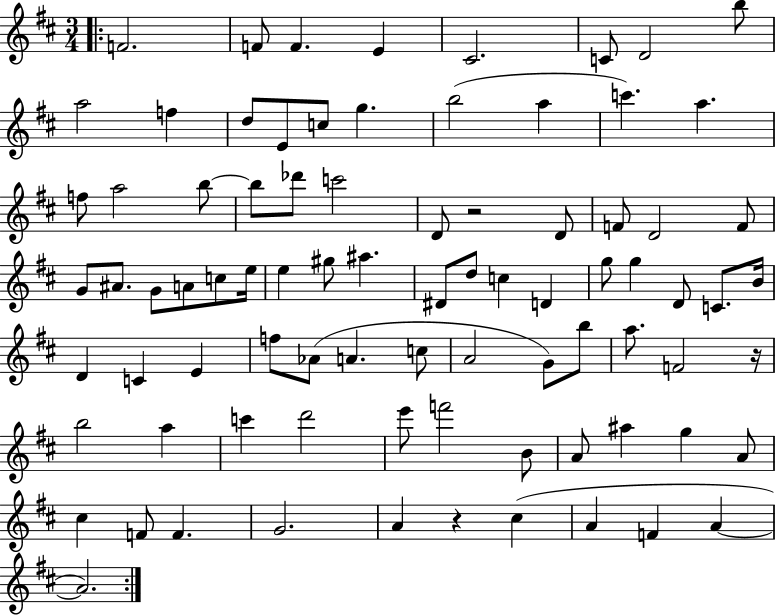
F4/h. F4/e F4/q. E4/q C#4/h. C4/e D4/h B5/e A5/h F5/q D5/e E4/e C5/e G5/q. B5/h A5/q C6/q. A5/q. F5/e A5/h B5/e B5/e Db6/e C6/h D4/e R/h D4/e F4/e D4/h F4/e G4/e A#4/e. G4/e A4/e C5/e E5/s E5/q G#5/e A#5/q. D#4/e D5/e C5/q D4/q G5/e G5/q D4/e C4/e. B4/s D4/q C4/q E4/q F5/e Ab4/e A4/q. C5/e A4/h G4/e B5/e A5/e. F4/h R/s B5/h A5/q C6/q D6/h E6/e F6/h B4/e A4/e A#5/q G5/q A4/e C#5/q F4/e F4/q. G4/h. A4/q R/q C#5/q A4/q F4/q A4/q A4/h.